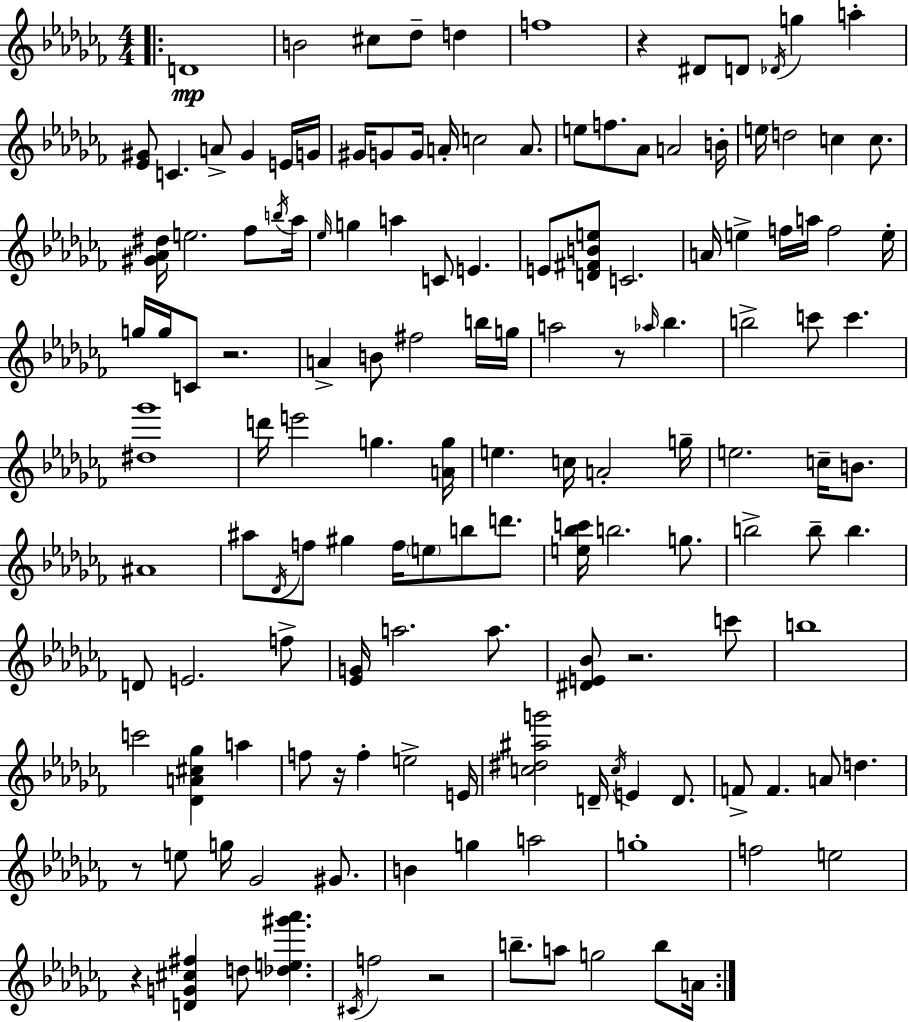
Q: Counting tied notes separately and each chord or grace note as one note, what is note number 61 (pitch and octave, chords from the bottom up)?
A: Ab5